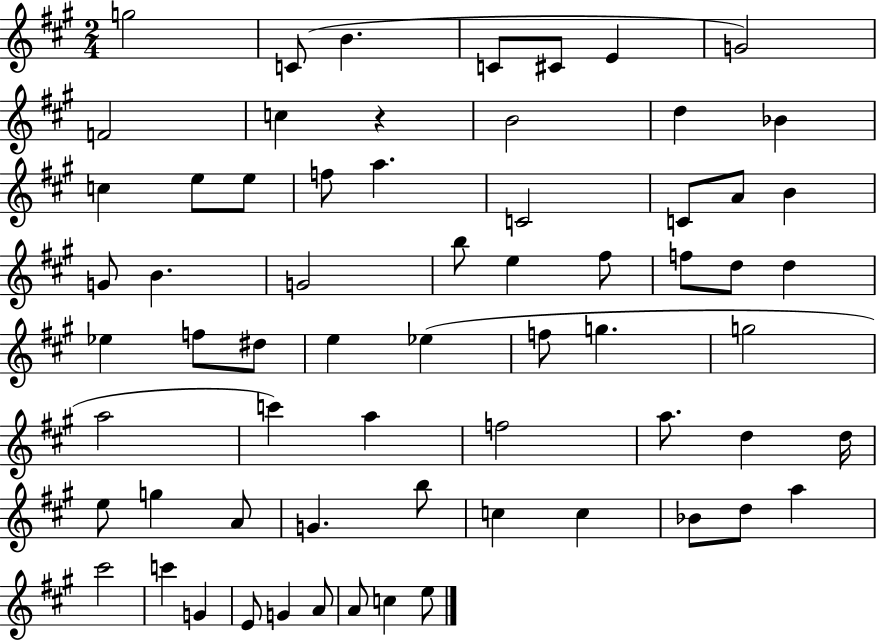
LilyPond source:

{
  \clef treble
  \numericTimeSignature
  \time 2/4
  \key a \major
  g''2 | c'8( b'4. | c'8 cis'8 e'4 | g'2) | \break f'2 | c''4 r4 | b'2 | d''4 bes'4 | \break c''4 e''8 e''8 | f''8 a''4. | c'2 | c'8 a'8 b'4 | \break g'8 b'4. | g'2 | b''8 e''4 fis''8 | f''8 d''8 d''4 | \break ees''4 f''8 dis''8 | e''4 ees''4( | f''8 g''4. | g''2 | \break a''2 | c'''4) a''4 | f''2 | a''8. d''4 d''16 | \break e''8 g''4 a'8 | g'4. b''8 | c''4 c''4 | bes'8 d''8 a''4 | \break cis'''2 | c'''4 g'4 | e'8 g'4 a'8 | a'8 c''4 e''8 | \break \bar "|."
}